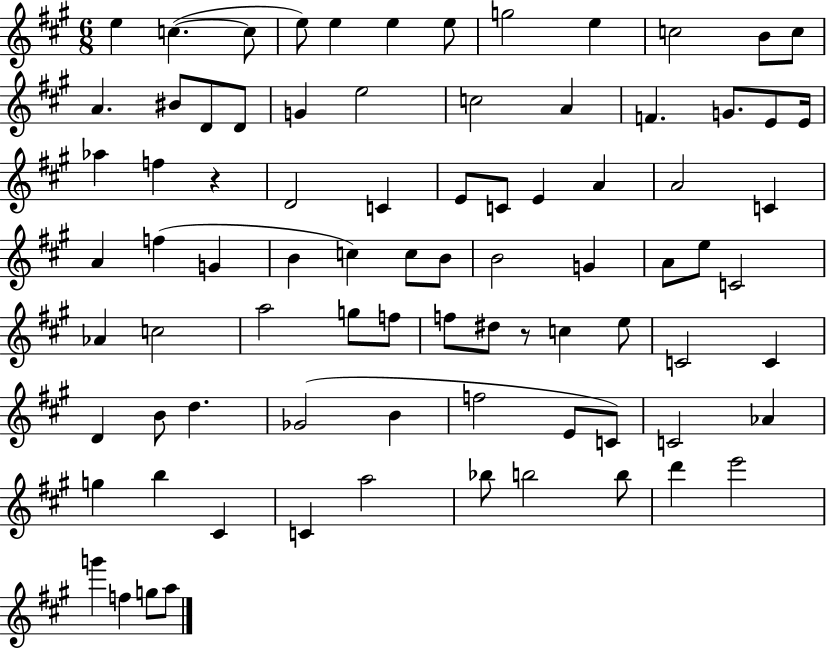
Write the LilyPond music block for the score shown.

{
  \clef treble
  \numericTimeSignature
  \time 6/8
  \key a \major
  e''4 c''4.~( c''8 | e''8) e''4 e''4 e''8 | g''2 e''4 | c''2 b'8 c''8 | \break a'4. bis'8 d'8 d'8 | g'4 e''2 | c''2 a'4 | f'4. g'8. e'8 e'16 | \break aes''4 f''4 r4 | d'2 c'4 | e'8 c'8 e'4 a'4 | a'2 c'4 | \break a'4 f''4( g'4 | b'4 c''4) c''8 b'8 | b'2 g'4 | a'8 e''8 c'2 | \break aes'4 c''2 | a''2 g''8 f''8 | f''8 dis''8 r8 c''4 e''8 | c'2 c'4 | \break d'4 b'8 d''4. | ges'2( b'4 | f''2 e'8 c'8) | c'2 aes'4 | \break g''4 b''4 cis'4 | c'4 a''2 | bes''8 b''2 b''8 | d'''4 e'''2 | \break g'''4 f''4 g''8 a''8 | \bar "|."
}